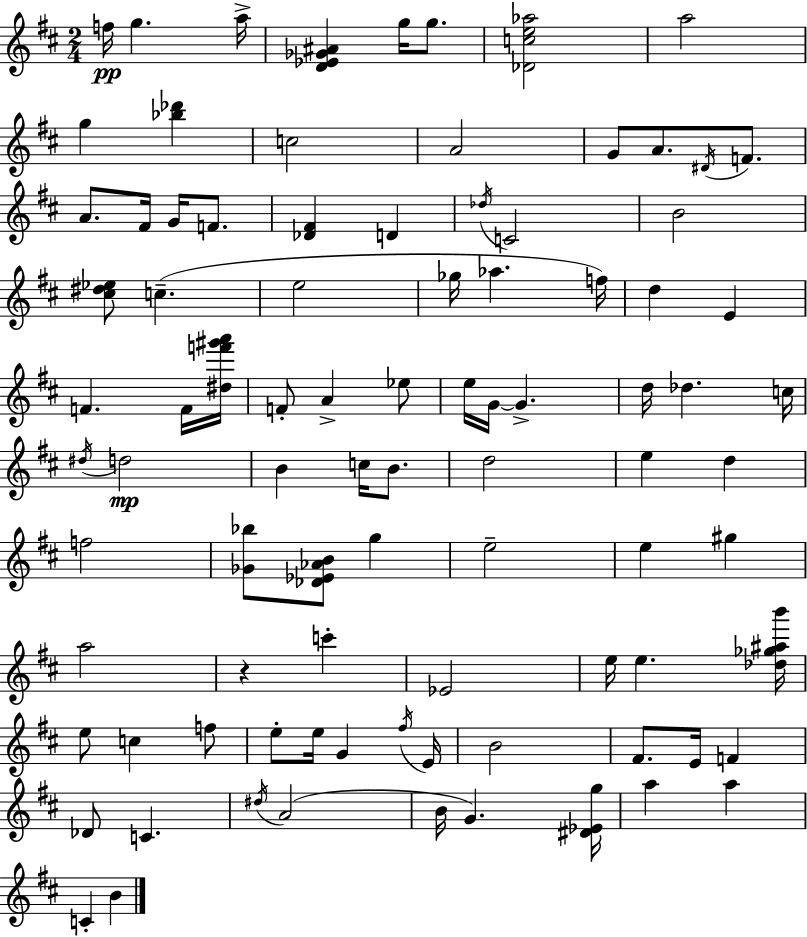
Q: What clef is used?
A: treble